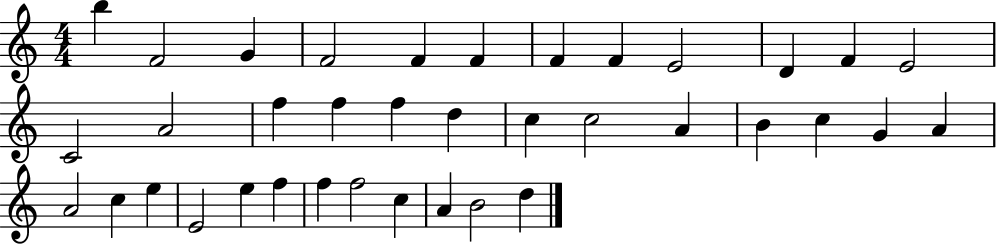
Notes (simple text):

B5/q F4/h G4/q F4/h F4/q F4/q F4/q F4/q E4/h D4/q F4/q E4/h C4/h A4/h F5/q F5/q F5/q D5/q C5/q C5/h A4/q B4/q C5/q G4/q A4/q A4/h C5/q E5/q E4/h E5/q F5/q F5/q F5/h C5/q A4/q B4/h D5/q